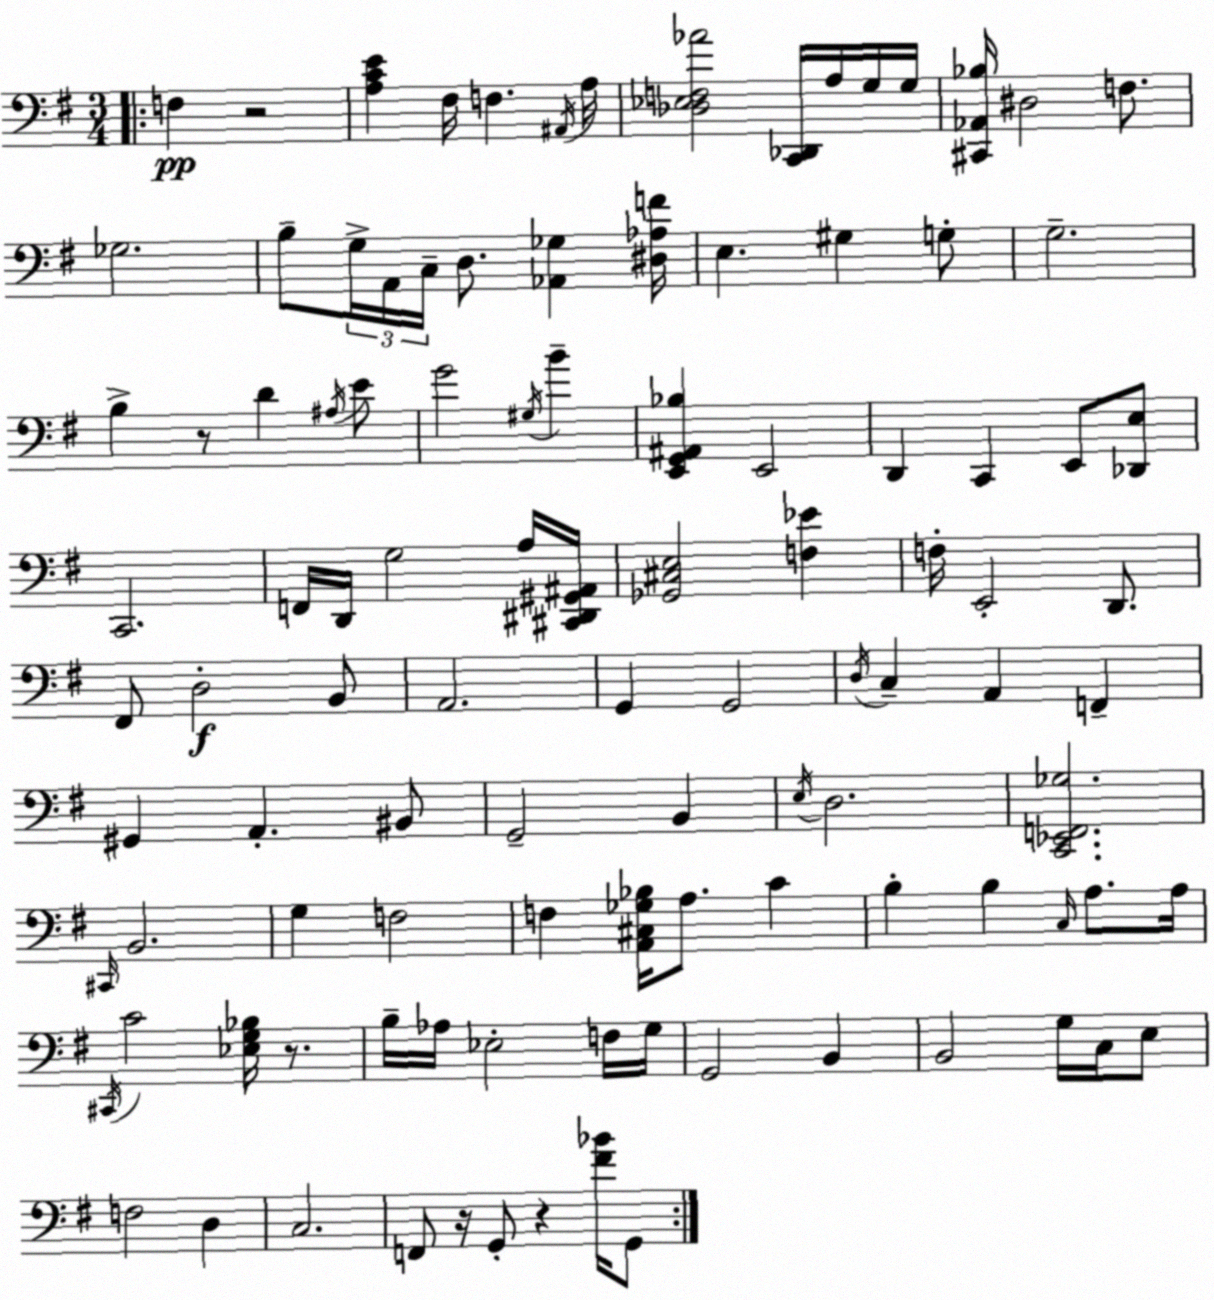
X:1
T:
M:3/4
L:1/8
K:Em clef=bass
|: !pp!=F,2 z4 | [A,CE]2 F,/2 =F,3 {/^A,,/2} =A,/2 | [_D,_E,=F,_A]4 [C,,_D,,]/2 =A,/2 G,/2 G,/2 | [^C,,_A,,_B,]/2 ^D,4 =F,3/2 |
_G,6 | !tenuto!B, (3!accent!G,/2 A,,/2 !tenuto!C,/2 D,3/2 [_A,,_G,]2 [^D,_A,=F]/2 | E,3 ^G,2 .=G, | !tenuto!G,6 |
!accent!B,2 z D2 {/^A,/2} E | G4 {/^G,/2} !tenuto!B2 | [E,,G,,^A,,_B,]2 E,,4 | D,,2 C,,2 E,, [_D,,E,] |
C,,6 | =F,,/2 D,,/2 G,4 A,/2 [^C,,^D,,^G,,^A,,]/2 | [_G,,^C,E,]4 [=F,_E]2 | .=F,/2 .E,,4 D,,3/2 |
F,, !f!.D,4 B,, | A,,6 | G,,2 G,,4 | {/D,/2} !tenuto!C,2 A,,2 !tenuto!=F,,2 |
^G,,2 .A,,3 ^B,, | !tenuto!G,,4 B,,2 | {/E,/2} D,6 | [C,,_E,,=F,,_G,]6 |
{^C,,/2} B,,6 | G,2 =F,4 | =F,2 [A,,^C,_G,_B,]/2 A,3/2 =C2 | .B,2 B,2 {C,/2} A,3/2 A,/2 |
{/^C,,/2} =C4 [_E,G,_B,]/2 z3/2 | !tenuto!B,/2 _A,/2 ._E,4 =F,/2 G,/2 | G,,4 B,,2 | B,,4 G,/2 C,/2 E, |
=F,4 D,2 | C,6 | =F,, z/2 .G,, z2 [^F_B]/2 G,, :|